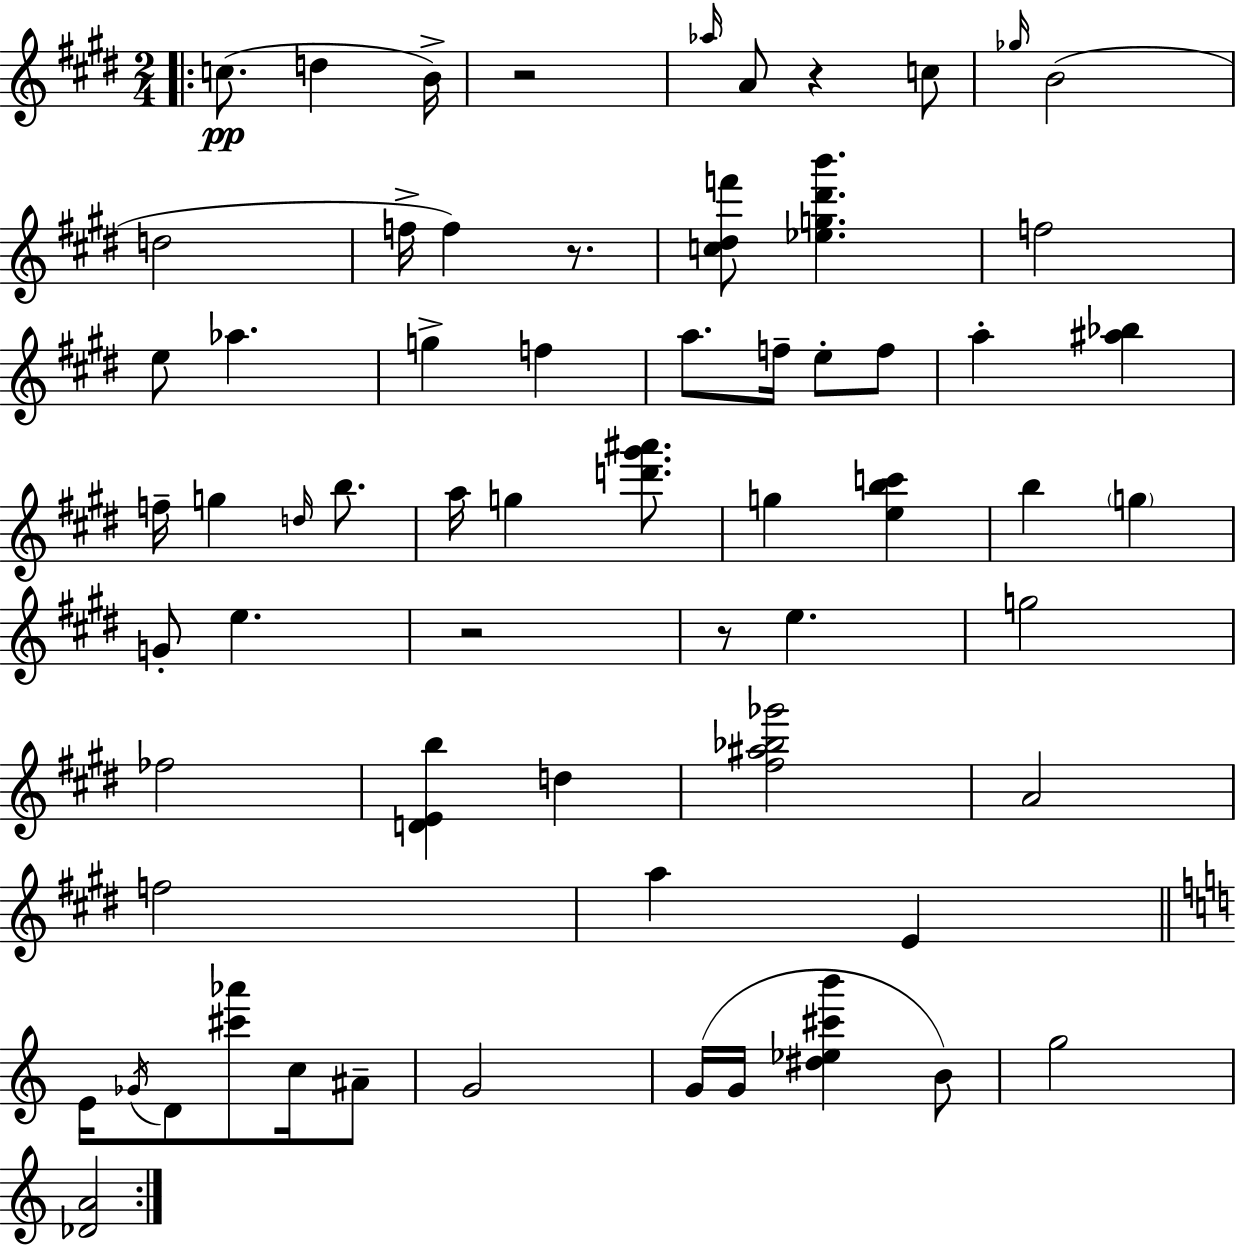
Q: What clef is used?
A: treble